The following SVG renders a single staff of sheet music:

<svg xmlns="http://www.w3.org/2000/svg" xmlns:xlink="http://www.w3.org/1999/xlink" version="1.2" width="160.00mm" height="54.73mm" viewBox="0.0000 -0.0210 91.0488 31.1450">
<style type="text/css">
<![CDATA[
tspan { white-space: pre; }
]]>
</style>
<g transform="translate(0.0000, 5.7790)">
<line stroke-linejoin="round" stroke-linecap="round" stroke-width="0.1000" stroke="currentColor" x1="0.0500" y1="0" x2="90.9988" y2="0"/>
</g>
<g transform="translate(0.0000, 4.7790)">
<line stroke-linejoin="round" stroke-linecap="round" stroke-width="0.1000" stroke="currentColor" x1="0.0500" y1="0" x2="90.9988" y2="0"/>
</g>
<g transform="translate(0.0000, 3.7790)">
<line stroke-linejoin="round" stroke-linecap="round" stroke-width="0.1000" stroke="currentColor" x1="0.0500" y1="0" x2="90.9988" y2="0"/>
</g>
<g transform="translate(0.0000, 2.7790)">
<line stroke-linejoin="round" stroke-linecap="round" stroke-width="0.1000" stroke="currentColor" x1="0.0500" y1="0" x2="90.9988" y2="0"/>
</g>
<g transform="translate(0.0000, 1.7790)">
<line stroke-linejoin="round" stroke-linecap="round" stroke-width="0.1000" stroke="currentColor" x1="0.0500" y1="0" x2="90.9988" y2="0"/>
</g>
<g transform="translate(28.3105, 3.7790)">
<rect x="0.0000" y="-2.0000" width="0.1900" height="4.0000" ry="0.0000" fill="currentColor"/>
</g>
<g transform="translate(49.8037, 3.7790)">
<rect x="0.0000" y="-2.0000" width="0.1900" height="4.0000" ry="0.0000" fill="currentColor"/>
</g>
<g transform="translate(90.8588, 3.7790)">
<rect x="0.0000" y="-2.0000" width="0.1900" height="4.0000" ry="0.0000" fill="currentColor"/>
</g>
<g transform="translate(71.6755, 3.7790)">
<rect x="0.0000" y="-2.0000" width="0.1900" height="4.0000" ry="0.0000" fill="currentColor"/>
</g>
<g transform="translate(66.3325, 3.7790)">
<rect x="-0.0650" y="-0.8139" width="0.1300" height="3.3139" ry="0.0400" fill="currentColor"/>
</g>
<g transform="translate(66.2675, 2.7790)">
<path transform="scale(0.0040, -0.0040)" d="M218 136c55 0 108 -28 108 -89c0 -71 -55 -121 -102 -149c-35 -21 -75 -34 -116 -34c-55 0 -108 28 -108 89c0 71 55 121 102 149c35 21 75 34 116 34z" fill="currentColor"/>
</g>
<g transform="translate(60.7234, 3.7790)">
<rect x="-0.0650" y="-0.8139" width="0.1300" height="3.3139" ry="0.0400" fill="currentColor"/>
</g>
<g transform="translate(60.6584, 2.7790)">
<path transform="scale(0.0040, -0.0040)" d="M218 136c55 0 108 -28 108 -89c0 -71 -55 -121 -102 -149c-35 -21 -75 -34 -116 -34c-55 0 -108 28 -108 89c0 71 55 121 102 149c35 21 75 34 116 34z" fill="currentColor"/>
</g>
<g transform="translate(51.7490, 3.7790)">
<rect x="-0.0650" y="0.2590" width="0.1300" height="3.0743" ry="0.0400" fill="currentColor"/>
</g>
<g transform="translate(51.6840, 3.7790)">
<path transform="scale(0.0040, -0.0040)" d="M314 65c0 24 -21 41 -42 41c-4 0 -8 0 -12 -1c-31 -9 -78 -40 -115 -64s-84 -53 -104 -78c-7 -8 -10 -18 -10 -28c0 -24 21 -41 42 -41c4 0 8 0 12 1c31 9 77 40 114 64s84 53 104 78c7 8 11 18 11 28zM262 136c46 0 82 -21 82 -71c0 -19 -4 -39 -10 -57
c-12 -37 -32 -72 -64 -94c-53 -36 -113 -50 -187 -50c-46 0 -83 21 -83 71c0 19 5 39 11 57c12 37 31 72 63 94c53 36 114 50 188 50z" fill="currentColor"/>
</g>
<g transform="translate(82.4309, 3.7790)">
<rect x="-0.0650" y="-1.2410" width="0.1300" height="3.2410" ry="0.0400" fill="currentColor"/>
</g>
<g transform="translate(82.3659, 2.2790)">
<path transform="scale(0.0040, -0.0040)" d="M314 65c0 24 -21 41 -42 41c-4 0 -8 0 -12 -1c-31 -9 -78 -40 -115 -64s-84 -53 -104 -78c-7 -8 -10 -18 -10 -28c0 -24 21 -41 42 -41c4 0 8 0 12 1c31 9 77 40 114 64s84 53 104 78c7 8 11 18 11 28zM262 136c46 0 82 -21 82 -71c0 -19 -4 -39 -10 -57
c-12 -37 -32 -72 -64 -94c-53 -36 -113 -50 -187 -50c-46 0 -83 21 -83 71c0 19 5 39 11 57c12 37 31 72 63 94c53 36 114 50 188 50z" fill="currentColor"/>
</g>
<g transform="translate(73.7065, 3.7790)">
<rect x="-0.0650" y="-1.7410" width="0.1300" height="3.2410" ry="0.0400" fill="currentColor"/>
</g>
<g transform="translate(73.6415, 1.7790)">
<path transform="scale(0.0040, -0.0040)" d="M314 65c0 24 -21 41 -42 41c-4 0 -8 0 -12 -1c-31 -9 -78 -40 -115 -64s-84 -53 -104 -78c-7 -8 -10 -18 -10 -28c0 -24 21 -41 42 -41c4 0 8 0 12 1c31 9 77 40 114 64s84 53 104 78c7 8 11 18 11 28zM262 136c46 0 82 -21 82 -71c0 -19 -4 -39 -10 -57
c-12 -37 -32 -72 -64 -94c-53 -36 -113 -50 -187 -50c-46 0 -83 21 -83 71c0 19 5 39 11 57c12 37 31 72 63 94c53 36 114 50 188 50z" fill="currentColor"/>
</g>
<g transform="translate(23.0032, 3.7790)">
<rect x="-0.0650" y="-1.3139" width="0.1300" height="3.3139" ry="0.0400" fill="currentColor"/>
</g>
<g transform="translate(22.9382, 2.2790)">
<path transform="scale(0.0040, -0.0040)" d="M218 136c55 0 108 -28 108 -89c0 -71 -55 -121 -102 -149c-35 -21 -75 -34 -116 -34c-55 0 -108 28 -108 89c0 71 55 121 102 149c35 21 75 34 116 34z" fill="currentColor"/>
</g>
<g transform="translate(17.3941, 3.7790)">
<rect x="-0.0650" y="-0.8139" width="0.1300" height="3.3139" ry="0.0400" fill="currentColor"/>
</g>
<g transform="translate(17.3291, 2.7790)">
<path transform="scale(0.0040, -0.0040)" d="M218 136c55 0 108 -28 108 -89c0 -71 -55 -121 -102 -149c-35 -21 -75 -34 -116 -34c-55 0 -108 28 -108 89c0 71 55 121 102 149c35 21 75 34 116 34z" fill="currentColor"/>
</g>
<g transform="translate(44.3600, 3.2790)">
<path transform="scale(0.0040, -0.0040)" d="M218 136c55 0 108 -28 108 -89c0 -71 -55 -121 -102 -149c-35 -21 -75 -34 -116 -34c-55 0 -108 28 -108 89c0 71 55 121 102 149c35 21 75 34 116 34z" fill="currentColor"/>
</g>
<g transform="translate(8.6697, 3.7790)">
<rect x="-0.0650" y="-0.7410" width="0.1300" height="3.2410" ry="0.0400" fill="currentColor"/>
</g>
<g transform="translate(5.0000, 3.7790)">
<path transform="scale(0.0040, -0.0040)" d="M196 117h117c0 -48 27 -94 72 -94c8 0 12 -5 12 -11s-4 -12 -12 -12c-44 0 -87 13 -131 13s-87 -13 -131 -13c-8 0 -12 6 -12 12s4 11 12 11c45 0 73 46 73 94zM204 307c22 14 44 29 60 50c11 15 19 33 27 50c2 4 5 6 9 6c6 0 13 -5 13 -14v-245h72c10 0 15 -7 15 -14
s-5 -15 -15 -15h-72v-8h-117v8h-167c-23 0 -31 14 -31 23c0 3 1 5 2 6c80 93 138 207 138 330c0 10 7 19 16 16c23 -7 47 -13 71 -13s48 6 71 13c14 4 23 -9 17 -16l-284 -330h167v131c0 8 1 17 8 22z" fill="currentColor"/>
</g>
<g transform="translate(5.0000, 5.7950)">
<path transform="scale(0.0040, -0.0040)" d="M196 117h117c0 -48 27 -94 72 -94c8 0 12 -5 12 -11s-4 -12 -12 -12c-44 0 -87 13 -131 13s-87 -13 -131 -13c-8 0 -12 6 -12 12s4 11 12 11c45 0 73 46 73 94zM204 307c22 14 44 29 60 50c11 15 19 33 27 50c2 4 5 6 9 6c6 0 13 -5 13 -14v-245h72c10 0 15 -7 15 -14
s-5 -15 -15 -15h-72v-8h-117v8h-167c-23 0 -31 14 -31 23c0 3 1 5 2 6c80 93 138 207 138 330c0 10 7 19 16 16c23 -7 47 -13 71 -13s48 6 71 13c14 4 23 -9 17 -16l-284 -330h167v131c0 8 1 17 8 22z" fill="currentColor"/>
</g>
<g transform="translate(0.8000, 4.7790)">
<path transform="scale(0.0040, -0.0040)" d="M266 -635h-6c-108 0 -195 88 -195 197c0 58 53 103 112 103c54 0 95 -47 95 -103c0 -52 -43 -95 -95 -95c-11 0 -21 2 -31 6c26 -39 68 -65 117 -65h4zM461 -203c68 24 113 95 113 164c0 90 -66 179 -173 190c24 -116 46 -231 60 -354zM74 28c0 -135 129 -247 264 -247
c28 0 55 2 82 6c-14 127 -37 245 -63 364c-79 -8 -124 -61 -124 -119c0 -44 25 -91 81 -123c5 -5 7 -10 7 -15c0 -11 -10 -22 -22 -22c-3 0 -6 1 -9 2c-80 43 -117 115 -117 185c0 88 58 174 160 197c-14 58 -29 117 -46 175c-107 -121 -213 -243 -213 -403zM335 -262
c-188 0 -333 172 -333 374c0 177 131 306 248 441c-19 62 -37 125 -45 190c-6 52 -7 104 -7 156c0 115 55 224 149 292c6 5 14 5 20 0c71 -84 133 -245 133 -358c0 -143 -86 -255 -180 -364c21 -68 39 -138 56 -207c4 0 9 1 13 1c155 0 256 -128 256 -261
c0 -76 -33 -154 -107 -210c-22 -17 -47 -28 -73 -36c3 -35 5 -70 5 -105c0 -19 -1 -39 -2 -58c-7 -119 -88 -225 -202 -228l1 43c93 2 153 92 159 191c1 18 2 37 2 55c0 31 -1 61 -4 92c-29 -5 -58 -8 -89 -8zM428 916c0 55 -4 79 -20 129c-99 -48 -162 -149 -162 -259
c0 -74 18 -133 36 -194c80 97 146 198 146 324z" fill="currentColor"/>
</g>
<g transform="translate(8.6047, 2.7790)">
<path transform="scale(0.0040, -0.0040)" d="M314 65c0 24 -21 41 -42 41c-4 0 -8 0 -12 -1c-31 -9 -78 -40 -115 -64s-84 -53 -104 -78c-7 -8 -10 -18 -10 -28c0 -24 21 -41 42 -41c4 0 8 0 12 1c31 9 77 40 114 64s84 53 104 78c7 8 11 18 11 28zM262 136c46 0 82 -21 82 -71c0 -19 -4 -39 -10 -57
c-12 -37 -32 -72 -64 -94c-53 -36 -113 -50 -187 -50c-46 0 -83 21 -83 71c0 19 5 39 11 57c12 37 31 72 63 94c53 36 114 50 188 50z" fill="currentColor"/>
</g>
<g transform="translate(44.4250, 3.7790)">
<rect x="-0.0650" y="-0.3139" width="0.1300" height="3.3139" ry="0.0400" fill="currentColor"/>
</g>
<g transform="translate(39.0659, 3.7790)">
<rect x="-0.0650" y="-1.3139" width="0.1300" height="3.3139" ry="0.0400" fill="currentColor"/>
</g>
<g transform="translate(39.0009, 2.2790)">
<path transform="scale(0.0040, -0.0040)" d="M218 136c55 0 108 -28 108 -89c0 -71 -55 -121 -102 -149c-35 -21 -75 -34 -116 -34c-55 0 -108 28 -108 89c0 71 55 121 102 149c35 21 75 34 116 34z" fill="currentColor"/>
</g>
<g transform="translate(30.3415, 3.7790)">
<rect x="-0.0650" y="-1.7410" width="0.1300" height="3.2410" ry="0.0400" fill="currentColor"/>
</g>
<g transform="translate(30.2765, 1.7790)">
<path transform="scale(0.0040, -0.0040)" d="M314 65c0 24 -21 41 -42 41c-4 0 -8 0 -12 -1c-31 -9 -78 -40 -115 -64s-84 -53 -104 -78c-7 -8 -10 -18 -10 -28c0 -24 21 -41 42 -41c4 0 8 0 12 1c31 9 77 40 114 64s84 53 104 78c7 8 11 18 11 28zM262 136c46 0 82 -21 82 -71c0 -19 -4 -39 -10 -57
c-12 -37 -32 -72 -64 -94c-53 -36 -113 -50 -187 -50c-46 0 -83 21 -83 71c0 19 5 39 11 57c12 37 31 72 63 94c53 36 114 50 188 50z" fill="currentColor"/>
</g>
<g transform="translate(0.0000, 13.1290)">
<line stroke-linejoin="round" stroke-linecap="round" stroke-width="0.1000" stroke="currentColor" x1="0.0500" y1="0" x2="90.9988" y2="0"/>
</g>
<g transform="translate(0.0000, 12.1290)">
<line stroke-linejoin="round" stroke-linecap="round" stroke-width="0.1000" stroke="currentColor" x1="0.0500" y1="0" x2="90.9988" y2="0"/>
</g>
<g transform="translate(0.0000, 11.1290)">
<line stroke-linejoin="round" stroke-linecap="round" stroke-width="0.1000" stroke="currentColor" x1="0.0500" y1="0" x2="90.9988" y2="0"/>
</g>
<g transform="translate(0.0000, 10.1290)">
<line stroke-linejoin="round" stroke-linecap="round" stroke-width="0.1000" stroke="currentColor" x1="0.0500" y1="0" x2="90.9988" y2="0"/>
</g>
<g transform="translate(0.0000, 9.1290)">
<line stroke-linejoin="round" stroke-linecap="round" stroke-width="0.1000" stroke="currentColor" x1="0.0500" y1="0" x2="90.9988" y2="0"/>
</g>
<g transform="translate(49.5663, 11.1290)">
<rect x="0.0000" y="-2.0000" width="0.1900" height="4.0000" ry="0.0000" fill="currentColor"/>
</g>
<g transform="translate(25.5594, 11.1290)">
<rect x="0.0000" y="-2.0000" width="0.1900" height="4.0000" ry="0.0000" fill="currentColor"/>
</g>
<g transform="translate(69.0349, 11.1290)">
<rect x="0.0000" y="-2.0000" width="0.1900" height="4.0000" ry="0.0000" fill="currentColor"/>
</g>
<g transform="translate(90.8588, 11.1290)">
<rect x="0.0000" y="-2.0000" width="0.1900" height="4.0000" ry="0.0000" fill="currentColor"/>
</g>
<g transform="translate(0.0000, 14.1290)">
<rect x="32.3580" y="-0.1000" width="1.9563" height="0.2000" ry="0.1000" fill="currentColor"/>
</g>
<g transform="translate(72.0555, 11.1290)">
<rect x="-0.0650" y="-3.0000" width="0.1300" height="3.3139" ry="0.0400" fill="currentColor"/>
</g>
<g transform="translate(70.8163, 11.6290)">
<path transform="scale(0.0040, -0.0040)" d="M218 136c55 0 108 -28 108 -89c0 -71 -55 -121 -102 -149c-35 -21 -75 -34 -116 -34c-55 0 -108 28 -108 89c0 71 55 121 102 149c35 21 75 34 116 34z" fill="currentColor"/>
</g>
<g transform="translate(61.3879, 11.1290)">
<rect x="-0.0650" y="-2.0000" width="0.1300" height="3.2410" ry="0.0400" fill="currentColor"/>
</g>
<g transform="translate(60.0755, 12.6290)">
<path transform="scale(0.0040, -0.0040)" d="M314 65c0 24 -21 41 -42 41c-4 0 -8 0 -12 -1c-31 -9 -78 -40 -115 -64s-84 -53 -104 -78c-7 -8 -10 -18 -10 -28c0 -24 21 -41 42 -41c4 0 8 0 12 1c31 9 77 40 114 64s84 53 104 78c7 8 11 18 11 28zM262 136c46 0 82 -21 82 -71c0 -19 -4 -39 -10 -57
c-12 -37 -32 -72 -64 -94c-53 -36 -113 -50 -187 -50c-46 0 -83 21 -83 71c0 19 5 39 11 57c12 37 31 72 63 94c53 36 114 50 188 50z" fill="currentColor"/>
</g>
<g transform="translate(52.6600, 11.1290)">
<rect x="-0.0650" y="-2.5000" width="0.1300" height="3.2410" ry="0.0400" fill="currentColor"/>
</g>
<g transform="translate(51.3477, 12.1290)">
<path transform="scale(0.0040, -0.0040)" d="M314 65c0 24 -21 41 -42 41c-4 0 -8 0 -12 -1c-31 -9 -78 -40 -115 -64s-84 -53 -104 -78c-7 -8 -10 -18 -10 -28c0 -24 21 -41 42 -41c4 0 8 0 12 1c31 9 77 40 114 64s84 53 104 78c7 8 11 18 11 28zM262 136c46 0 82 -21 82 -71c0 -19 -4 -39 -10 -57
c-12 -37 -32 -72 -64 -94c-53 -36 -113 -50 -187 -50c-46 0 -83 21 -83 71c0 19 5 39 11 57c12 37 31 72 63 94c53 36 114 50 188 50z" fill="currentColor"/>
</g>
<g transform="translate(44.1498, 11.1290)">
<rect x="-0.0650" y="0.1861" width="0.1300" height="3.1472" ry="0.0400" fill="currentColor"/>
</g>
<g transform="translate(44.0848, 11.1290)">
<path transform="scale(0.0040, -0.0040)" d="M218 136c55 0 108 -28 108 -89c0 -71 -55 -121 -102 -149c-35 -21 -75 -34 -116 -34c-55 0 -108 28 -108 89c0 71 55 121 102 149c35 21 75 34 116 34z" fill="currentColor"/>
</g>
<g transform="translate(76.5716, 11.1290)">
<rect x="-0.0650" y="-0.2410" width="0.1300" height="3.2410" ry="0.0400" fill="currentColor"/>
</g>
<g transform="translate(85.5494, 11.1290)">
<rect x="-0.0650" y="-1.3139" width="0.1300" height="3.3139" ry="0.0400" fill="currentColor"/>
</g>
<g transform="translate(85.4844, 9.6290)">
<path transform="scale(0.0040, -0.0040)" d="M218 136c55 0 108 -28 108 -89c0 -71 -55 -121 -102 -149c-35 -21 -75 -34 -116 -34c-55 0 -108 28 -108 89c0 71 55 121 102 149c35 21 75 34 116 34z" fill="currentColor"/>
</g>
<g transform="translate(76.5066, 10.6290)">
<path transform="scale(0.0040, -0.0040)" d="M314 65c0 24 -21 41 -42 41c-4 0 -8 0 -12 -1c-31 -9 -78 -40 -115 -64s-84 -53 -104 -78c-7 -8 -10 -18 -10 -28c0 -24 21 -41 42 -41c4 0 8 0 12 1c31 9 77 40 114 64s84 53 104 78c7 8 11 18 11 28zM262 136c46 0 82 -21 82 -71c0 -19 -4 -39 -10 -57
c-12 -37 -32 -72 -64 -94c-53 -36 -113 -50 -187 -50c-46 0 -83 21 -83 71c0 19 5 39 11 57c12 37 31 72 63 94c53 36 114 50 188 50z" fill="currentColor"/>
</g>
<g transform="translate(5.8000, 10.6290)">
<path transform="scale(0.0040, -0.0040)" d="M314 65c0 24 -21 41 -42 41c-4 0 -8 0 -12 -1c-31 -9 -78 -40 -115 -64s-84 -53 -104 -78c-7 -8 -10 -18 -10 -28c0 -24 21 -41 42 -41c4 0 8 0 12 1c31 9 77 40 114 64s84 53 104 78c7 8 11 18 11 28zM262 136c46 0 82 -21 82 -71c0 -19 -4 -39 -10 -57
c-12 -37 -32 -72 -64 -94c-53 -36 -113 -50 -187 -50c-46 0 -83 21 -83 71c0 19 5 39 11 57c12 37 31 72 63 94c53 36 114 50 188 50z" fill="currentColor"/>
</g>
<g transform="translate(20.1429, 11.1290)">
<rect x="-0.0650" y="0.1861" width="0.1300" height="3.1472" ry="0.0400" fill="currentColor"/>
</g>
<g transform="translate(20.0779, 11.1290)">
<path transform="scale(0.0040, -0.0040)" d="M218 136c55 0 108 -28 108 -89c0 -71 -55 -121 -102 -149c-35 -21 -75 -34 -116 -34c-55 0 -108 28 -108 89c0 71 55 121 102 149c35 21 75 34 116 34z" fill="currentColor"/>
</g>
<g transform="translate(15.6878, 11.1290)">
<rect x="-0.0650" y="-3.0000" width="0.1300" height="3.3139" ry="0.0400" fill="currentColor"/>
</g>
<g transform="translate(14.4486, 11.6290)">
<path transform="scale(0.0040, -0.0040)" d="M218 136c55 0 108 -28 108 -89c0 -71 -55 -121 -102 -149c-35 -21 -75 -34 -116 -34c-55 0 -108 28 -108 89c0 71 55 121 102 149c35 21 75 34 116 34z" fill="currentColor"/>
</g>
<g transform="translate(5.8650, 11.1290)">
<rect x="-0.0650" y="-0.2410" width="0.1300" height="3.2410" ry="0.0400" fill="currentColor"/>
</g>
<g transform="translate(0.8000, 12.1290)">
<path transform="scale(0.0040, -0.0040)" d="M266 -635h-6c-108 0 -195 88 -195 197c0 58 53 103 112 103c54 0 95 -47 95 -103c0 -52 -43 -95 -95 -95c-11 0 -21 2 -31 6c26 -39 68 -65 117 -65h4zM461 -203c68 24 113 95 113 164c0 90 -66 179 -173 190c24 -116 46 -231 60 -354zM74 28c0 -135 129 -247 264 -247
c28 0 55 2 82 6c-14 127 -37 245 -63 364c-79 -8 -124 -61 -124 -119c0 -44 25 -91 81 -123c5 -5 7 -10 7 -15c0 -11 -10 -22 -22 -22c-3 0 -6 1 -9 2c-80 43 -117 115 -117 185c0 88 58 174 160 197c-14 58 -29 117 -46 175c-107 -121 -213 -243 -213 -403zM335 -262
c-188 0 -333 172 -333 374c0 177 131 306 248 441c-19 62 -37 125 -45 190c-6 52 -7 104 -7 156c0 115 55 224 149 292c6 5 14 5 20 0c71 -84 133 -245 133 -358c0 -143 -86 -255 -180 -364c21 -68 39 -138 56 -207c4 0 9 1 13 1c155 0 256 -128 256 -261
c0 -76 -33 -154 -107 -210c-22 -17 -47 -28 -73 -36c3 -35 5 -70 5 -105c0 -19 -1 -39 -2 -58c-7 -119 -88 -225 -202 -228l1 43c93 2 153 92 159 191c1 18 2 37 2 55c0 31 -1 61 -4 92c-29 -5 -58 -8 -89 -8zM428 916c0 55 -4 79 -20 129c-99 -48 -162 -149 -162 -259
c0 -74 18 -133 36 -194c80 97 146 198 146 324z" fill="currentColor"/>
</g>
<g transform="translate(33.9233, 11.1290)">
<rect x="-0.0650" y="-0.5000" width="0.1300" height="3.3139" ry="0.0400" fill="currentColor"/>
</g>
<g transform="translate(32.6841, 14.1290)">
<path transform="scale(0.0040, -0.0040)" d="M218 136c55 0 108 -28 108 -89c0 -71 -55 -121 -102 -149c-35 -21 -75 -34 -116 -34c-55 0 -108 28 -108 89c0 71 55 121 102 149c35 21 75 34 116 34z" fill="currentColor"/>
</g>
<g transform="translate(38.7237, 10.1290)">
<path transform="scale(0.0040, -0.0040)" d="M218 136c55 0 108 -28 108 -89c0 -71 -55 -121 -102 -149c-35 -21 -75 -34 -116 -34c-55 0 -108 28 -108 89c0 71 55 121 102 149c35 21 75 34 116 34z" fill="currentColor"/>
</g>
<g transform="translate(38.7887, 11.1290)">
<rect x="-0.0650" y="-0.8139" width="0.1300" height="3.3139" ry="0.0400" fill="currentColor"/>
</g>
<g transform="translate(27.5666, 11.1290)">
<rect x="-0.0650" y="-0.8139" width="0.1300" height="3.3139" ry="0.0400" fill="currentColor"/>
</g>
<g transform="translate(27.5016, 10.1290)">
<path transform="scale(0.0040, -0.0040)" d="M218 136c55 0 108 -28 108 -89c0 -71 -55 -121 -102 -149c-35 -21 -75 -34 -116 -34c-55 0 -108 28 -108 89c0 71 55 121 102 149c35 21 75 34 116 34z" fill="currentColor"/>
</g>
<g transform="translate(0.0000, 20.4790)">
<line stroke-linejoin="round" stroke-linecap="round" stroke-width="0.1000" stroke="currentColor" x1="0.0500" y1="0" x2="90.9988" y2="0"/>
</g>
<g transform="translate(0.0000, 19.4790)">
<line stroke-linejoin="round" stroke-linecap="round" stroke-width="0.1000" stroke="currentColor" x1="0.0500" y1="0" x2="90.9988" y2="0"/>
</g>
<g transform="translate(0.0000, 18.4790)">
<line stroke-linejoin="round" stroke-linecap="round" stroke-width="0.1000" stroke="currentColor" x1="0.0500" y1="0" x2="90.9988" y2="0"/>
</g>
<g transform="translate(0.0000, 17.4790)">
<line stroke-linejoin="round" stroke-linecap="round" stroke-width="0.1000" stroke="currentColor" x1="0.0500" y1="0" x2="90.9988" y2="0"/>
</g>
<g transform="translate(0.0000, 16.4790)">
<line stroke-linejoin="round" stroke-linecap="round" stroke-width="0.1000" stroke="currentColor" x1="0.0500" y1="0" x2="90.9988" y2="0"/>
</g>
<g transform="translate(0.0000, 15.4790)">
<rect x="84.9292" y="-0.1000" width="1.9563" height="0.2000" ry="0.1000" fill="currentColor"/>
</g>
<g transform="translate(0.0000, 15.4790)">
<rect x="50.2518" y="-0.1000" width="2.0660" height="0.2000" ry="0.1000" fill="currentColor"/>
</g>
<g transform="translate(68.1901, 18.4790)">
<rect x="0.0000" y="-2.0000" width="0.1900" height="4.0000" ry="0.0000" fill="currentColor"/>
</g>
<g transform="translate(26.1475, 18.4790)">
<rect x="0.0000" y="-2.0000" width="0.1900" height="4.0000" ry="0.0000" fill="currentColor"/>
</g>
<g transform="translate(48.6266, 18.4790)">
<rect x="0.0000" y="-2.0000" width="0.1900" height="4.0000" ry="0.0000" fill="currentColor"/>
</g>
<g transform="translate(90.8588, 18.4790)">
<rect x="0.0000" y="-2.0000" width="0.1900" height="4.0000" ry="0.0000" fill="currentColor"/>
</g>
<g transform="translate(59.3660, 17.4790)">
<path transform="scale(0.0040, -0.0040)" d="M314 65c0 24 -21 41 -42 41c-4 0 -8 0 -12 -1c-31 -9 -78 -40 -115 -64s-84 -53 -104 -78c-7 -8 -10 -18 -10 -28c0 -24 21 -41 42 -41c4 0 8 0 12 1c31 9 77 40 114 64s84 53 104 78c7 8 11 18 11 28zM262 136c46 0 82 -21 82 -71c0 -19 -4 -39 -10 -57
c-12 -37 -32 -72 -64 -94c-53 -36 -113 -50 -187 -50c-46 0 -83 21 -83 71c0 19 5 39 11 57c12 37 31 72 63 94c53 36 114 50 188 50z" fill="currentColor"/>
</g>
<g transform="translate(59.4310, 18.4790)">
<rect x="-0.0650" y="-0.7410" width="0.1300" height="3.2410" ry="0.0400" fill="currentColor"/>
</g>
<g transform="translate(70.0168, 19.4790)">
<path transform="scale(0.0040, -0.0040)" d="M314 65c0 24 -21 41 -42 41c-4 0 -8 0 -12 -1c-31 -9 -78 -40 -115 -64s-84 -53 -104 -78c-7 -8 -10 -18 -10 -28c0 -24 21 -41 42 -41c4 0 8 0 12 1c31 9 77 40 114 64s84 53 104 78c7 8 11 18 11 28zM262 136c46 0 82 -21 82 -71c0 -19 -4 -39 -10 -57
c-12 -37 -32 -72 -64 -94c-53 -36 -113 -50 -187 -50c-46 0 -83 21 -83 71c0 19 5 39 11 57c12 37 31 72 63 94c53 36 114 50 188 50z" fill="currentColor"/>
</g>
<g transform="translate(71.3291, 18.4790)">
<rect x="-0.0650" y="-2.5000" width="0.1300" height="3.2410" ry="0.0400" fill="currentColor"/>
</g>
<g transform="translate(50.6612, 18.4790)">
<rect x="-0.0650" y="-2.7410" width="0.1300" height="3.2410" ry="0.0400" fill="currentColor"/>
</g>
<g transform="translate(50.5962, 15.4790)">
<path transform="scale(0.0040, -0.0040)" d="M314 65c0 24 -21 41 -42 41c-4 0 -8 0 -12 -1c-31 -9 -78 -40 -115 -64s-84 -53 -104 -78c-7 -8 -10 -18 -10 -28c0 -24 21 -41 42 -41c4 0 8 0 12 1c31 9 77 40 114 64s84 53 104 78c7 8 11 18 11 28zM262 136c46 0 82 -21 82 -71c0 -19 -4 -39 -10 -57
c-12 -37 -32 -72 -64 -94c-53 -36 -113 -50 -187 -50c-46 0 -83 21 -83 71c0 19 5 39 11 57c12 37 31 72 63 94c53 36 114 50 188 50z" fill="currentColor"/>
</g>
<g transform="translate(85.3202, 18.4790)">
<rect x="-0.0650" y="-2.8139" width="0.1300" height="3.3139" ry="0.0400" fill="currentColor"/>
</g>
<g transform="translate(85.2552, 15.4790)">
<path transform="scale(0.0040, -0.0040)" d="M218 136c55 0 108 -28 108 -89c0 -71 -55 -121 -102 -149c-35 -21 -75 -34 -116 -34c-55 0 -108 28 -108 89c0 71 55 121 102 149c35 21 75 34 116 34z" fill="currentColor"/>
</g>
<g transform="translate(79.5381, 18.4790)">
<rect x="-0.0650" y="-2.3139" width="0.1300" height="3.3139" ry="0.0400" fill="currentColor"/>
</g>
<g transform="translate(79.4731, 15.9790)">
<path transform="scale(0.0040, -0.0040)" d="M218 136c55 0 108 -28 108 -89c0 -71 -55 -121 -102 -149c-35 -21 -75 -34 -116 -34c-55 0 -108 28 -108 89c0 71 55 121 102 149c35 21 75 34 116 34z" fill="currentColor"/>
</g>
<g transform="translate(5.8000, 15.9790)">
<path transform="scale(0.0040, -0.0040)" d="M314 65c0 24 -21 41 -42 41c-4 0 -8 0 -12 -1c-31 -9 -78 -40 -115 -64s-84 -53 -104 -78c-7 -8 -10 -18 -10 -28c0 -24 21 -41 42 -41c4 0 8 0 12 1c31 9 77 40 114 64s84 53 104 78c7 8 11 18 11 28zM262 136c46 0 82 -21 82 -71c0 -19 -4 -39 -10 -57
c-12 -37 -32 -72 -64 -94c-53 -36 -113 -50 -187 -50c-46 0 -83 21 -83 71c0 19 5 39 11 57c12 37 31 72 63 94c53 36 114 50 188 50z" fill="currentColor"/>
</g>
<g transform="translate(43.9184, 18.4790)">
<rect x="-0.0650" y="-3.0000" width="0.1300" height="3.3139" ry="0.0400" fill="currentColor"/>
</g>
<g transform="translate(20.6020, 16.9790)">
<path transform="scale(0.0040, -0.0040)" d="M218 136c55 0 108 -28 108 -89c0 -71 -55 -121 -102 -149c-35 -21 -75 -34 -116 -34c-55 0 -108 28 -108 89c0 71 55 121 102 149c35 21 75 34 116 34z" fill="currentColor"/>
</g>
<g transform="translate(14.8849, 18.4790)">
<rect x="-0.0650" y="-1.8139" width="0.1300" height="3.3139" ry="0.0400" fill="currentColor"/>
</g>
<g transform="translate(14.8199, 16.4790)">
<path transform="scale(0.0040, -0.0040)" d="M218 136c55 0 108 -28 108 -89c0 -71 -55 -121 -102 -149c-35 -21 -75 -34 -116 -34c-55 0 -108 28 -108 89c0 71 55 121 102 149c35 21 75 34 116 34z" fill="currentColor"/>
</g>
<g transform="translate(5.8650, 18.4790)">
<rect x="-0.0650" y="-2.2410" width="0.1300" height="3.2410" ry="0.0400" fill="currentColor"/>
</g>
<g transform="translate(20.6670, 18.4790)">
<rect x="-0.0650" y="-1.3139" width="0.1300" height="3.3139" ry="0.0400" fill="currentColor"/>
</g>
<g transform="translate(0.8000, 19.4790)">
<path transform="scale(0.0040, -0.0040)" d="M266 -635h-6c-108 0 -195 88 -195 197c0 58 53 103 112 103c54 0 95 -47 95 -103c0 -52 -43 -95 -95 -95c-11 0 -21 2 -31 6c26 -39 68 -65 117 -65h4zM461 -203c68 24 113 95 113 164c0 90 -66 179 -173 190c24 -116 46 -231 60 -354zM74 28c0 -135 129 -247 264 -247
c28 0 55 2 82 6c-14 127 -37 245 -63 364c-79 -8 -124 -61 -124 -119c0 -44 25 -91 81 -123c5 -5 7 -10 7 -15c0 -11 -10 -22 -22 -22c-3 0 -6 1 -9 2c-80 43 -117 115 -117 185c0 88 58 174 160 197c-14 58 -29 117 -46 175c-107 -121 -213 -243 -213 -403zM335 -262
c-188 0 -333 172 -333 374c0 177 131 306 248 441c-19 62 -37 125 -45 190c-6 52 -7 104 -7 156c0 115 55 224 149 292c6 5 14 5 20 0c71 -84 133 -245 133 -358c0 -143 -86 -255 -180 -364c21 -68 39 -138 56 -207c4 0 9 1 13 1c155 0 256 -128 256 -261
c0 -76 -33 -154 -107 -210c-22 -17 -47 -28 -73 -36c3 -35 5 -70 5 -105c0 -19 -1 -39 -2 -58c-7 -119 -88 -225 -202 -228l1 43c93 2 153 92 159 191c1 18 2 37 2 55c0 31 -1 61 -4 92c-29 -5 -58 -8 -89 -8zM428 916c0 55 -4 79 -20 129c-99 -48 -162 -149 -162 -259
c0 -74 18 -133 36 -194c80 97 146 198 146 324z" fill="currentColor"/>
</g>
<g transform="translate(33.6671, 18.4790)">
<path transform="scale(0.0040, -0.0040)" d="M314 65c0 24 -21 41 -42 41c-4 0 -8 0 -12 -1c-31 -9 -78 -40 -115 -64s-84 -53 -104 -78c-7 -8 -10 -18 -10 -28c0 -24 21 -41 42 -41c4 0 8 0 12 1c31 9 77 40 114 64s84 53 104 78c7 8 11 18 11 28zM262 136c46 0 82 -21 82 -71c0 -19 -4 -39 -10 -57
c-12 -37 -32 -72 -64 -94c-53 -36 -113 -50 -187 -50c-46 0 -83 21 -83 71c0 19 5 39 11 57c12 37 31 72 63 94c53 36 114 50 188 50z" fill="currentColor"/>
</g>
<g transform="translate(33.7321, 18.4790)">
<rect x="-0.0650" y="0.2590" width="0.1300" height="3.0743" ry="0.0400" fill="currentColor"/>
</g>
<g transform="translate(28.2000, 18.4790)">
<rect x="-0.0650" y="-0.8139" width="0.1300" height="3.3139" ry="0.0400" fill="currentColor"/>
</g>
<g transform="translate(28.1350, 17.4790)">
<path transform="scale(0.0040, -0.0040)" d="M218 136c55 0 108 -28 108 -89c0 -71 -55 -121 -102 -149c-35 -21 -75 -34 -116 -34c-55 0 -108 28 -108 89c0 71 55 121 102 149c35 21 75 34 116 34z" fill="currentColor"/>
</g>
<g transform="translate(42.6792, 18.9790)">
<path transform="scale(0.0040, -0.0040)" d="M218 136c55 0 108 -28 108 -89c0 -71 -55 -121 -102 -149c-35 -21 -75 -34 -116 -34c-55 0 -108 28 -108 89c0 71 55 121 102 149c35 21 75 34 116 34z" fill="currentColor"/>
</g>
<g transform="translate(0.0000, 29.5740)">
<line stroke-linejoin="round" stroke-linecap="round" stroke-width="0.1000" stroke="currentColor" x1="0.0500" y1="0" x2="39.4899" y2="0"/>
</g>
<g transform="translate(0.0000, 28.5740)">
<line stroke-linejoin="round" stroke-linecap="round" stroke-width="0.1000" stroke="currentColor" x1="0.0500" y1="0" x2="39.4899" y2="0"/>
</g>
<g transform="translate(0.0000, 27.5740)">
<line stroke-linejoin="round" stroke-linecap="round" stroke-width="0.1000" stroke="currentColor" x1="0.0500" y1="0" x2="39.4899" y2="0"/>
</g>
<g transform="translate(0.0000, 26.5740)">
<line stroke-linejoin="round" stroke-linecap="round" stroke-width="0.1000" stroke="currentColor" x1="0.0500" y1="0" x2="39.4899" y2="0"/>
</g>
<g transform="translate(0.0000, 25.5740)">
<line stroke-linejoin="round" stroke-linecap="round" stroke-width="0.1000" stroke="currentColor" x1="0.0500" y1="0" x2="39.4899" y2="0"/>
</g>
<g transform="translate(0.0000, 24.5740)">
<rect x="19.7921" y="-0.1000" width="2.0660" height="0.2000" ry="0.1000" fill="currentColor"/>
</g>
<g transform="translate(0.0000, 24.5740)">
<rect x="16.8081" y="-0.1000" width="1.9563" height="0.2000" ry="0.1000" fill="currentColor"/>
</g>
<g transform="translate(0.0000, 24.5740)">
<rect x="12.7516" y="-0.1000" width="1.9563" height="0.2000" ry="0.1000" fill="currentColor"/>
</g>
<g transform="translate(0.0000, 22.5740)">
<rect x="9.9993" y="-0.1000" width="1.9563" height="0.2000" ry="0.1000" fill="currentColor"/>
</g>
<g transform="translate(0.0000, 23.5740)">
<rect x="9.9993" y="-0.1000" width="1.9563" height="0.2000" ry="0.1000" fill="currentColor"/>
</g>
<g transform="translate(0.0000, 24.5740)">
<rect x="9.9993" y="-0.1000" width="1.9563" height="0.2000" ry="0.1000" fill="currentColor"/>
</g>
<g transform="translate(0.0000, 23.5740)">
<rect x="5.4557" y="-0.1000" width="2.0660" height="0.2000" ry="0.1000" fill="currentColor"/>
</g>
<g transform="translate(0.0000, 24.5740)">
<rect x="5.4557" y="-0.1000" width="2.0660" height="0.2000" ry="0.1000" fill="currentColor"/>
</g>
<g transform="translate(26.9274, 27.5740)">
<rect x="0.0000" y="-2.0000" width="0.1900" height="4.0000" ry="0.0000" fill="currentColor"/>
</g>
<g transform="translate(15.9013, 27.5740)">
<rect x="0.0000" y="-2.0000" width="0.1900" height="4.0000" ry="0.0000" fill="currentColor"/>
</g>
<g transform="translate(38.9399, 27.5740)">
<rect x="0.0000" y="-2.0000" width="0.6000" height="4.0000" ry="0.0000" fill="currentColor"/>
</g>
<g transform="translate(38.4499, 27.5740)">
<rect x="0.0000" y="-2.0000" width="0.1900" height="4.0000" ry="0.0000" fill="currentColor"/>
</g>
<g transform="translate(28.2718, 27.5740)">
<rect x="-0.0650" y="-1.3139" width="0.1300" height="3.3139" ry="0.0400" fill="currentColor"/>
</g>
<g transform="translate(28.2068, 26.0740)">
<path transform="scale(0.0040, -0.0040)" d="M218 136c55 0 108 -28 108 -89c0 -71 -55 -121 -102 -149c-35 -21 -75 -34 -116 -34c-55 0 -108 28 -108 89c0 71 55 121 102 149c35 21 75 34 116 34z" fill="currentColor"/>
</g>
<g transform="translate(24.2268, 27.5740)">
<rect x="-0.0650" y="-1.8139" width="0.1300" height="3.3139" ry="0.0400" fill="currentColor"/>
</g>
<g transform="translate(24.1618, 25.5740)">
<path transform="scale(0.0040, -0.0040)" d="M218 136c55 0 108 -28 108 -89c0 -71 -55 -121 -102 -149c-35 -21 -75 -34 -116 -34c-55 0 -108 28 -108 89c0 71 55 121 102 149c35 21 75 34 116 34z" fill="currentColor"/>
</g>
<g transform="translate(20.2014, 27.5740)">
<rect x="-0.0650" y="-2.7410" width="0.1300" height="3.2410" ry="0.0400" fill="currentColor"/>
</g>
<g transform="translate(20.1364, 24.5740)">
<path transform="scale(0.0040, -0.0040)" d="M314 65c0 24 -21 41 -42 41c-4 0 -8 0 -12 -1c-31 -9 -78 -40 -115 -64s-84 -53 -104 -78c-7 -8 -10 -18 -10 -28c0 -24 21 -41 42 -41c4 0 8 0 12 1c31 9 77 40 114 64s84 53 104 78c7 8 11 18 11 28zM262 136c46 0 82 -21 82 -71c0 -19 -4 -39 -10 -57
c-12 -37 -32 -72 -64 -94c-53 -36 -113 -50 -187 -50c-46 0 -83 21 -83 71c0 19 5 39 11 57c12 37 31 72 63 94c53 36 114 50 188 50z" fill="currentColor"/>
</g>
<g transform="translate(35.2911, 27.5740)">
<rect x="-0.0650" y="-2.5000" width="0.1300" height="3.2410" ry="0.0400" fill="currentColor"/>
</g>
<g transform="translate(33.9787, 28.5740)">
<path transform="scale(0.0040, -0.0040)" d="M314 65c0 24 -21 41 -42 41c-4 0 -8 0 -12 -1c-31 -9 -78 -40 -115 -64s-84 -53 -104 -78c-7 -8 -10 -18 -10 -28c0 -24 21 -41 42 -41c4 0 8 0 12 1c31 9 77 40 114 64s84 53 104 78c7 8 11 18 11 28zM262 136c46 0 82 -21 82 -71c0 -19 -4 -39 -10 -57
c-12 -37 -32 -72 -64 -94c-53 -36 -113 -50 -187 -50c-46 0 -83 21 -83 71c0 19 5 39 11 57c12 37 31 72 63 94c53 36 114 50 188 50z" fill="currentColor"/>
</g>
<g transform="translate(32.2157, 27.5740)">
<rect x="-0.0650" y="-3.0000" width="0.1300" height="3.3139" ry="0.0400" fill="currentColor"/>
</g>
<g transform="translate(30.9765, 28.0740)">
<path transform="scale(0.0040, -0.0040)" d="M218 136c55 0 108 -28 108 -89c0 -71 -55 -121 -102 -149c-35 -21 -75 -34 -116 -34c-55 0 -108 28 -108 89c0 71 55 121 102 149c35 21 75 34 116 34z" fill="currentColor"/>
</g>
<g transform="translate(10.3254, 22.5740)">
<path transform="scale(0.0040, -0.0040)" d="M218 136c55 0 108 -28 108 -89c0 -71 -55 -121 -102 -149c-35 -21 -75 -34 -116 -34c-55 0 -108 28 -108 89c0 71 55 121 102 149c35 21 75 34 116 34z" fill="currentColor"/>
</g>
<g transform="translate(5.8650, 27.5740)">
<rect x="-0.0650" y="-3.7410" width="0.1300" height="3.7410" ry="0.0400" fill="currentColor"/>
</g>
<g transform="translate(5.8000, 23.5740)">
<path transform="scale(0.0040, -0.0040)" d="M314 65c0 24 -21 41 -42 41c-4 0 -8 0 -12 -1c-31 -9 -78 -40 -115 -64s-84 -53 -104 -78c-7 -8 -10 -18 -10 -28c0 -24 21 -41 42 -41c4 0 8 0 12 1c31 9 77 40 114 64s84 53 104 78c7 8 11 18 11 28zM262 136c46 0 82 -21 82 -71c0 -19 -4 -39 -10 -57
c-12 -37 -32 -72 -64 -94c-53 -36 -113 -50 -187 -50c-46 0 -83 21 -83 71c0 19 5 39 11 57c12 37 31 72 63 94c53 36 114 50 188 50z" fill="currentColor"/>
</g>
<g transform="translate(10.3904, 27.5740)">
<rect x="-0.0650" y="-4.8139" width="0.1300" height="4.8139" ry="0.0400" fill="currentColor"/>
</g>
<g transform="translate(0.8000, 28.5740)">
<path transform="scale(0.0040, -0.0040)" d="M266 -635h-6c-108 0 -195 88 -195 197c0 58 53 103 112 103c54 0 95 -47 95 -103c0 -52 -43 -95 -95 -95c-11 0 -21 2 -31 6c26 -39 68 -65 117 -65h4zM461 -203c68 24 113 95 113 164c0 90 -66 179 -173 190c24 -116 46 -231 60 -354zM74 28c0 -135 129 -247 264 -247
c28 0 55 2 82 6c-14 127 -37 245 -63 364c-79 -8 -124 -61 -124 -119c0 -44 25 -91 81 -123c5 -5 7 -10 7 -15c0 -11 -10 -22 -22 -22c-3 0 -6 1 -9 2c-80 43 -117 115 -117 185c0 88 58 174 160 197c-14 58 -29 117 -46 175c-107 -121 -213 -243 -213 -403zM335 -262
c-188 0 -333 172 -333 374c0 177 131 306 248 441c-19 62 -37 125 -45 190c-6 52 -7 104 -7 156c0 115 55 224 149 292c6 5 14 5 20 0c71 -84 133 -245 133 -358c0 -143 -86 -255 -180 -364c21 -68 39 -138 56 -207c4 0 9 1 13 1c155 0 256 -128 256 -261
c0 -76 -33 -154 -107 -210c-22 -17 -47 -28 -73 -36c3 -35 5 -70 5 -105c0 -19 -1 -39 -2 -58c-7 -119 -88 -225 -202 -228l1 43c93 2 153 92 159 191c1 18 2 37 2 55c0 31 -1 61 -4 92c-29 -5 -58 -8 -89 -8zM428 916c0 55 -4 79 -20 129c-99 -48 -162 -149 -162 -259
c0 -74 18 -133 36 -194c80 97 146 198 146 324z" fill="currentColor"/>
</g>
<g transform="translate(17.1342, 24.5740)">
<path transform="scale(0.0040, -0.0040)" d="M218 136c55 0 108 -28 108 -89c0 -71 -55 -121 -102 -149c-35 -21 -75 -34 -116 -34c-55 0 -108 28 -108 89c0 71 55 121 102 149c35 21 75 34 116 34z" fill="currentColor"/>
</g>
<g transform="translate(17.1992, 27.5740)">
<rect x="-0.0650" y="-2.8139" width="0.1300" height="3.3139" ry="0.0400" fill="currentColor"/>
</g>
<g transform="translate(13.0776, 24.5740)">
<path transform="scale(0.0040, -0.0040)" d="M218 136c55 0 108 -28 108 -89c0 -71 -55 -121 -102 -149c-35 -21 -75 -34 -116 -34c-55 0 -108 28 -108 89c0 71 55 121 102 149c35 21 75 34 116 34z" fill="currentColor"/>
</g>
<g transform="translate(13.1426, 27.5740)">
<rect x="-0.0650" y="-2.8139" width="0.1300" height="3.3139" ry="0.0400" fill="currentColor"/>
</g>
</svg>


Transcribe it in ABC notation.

X:1
T:
M:4/4
L:1/8
K:C
d4 d2 e2 | f4 e2 c2 | B4 d2 d2 | f4 e4 |
c4 A2 B2 | d2 C2 d2 B2 | G4 F4 | A2 c4 e2 |
g4 f2 e2 | d2 B4 A2 | a4 d4 | G4 g2 a2 |
c'4 e'2 a2 | a2 a4 f2 | e2 A2 G4 |]